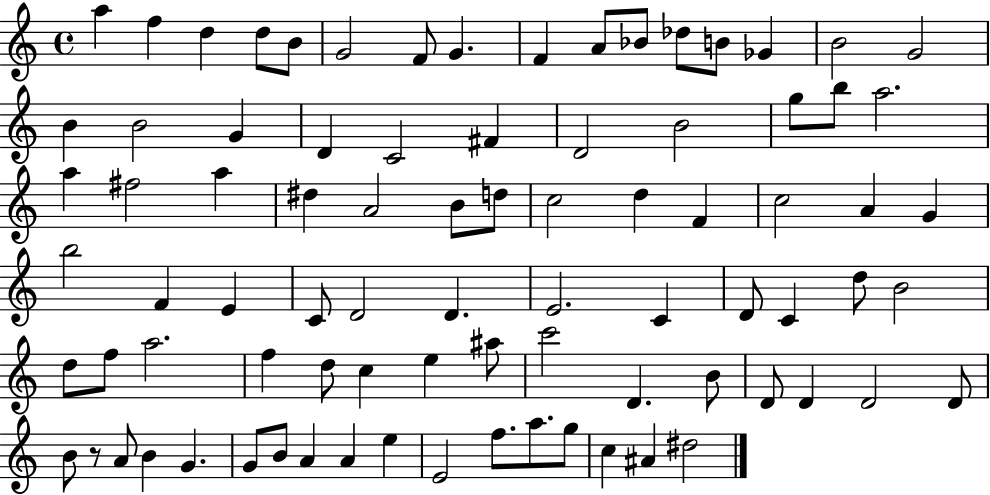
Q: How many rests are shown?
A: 1